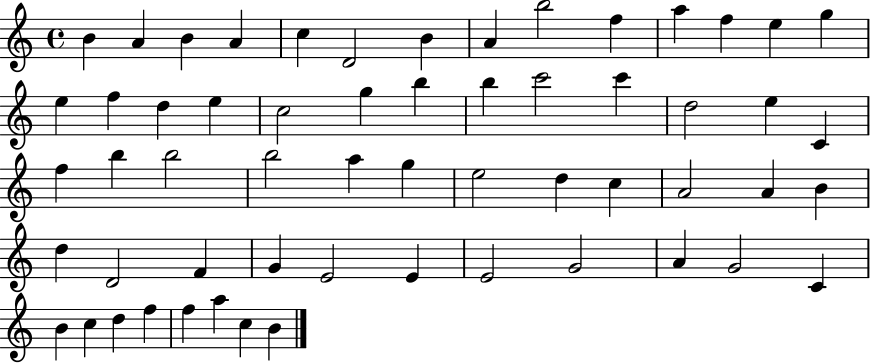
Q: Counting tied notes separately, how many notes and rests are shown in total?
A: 58